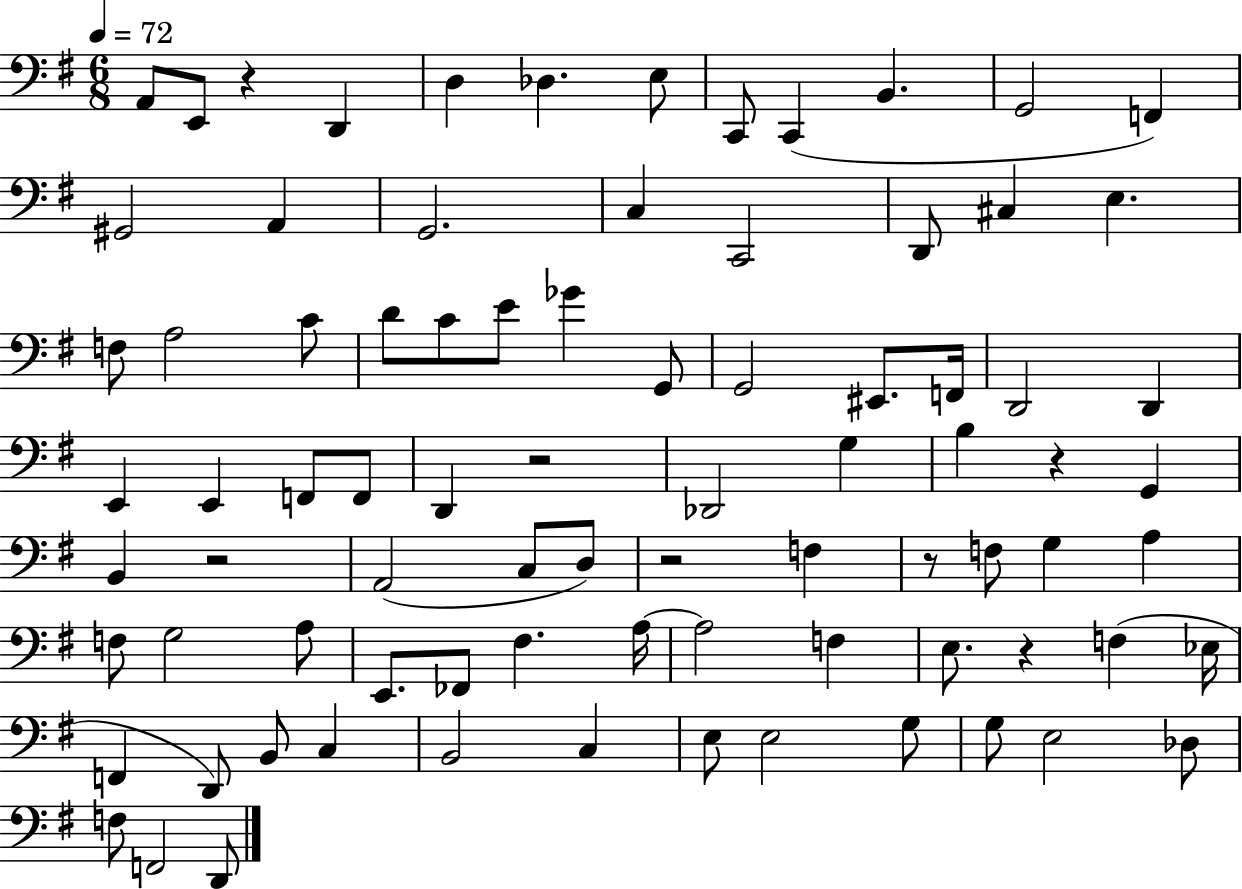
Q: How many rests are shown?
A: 7